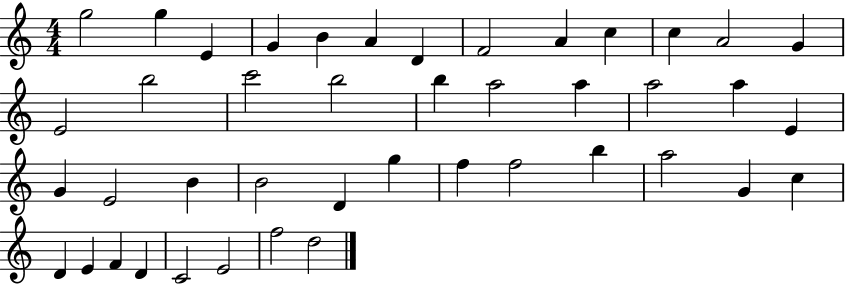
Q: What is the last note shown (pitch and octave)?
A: D5